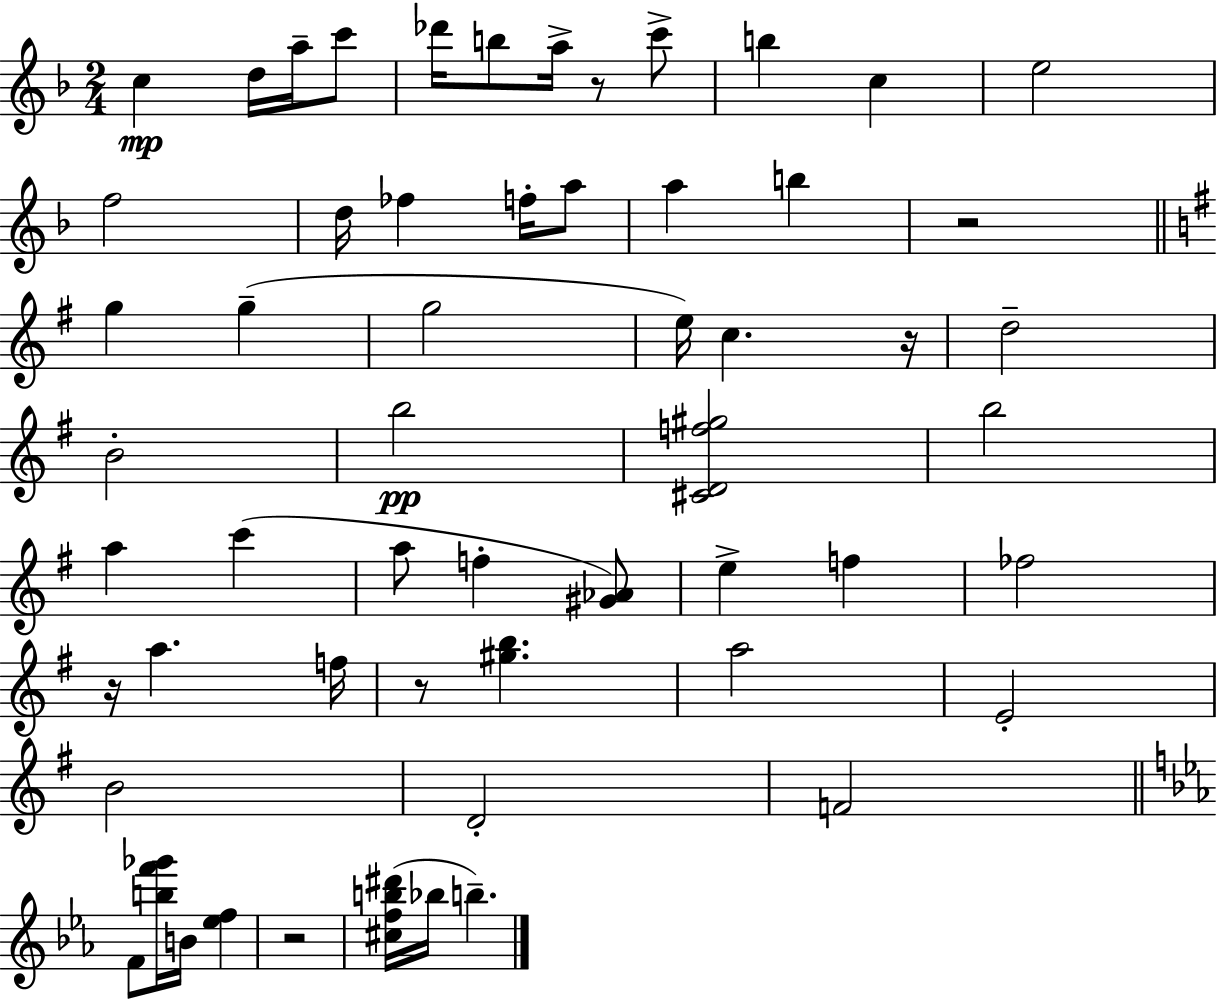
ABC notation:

X:1
T:
M:2/4
L:1/8
K:F
!mp!c2 d/2 !tenuto!a/2 c' | _d'/2 =b !accent!a/2 z !accent!c' | =b2 c2 | e4 |
f4 | d/2 _f2 .=f/2 a | a2 =b2 | z4 ||
K:G
g2 (!tenuto!g2 | g4 | e/2) c3 z/2 | !tenuto!d4 |
.B4 | !pp!b4 | [^CD=f^g]4 | b4 |
a2 (c'2 | a .=f2 [^G_A]) | !accent!e2 =f2 | _f4 |
z/2 a3 =f/2 | z [^gb]3 | a4 | .E4 |
B4 | .D4 | =F4 ||
K:Eb
F [=bf'_g']/2 =B/2 [ef]2 | z4 | ([^cf=b^d']/2 _b/2 !tenuto!=b3) |]